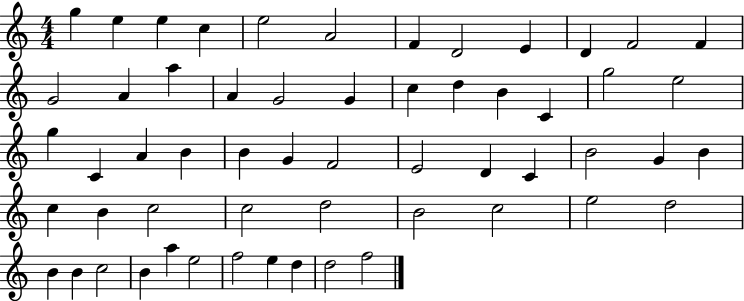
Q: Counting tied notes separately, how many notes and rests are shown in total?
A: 57